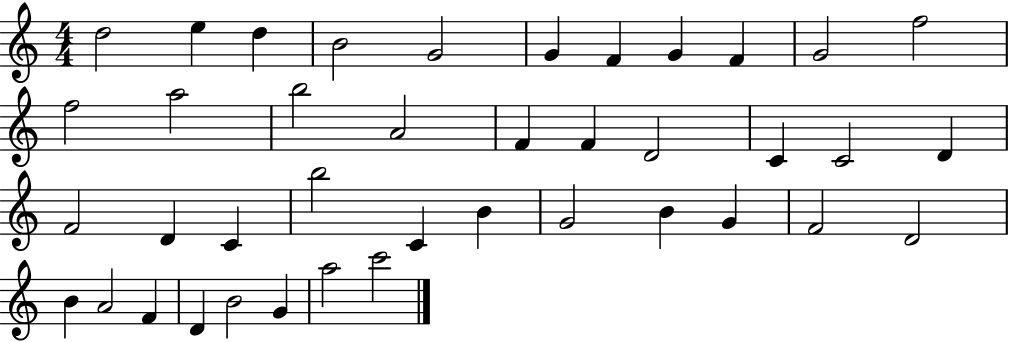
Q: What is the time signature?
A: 4/4